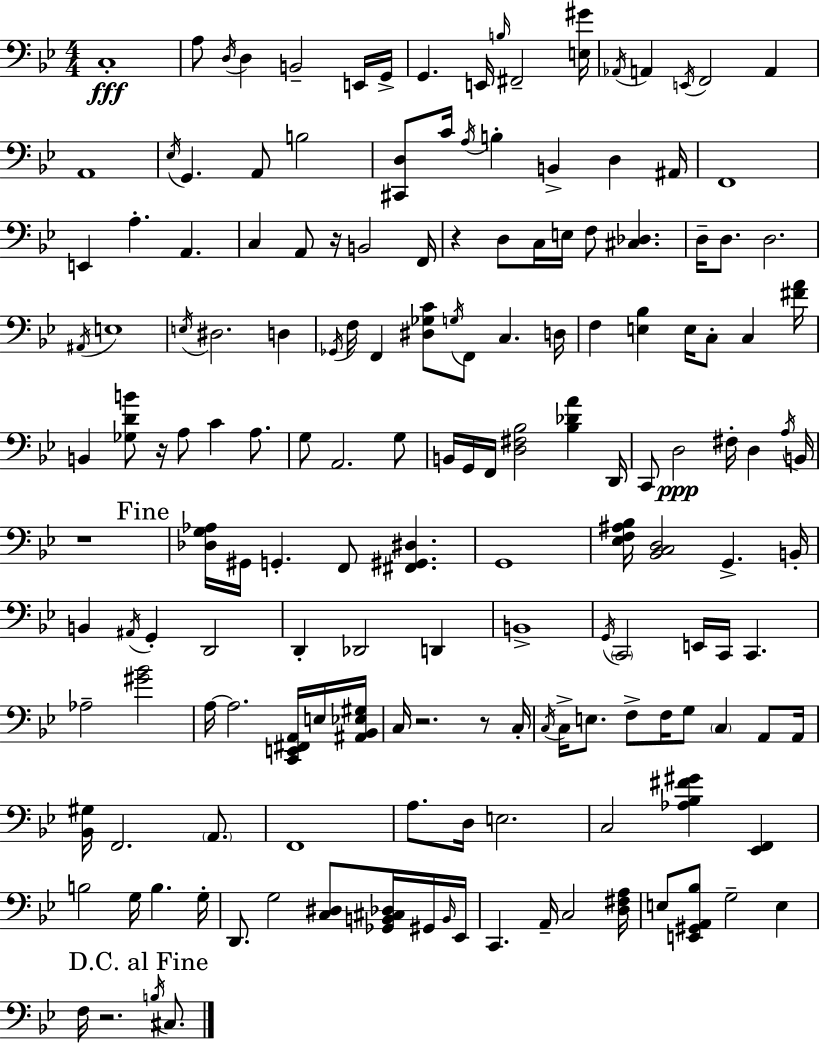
C3/w A3/e {D3/s} D3/q B2/h E2/s G2/s G2/q. E2/s {B3/s} F#2/h [E3,G#4]/s {Ab2/s} A2/q {E2/s} F2/h A2/q A2/w {Eb3/s} G2/q. A2/e B3/h [C#2,D3]/e C4/s {A3/s} B3/q B2/q D3/q A#2/s F2/w E2/q A3/q. A2/q. C3/q A2/e R/s B2/h F2/s R/q D3/e C3/s E3/s F3/e [C#3,Db3]/q. D3/s D3/e. D3/h. {A#2/s} E3/w {E3/s} D#3/h. D3/q {Gb2/s} F3/s F2/q [D#3,Gb3,C4]/e {G3/s} F2/e C3/q. D3/s F3/q [E3,Bb3]/q E3/s C3/e C3/q [F#4,A4]/s B2/q [Gb3,D4,B4]/e R/s A3/e C4/q A3/e. G3/e A2/h. G3/e B2/s G2/s F2/s [D3,F#3,Bb3]/h [Bb3,Db4,A4]/q D2/s C2/e D3/h F#3/s D3/q {A3/s} B2/s R/w [Db3,G3,Ab3]/s G#2/s G2/q. F2/e [F#2,G#2,D#3]/q. G2/w [Eb3,F3,A#3,Bb3]/s [Bb2,C3,D3]/h G2/q. B2/s B2/q {A#2/s} G2/q D2/h D2/q Db2/h D2/q B2/w {G2/s} C2/h E2/s C2/s C2/q. Ab3/h [G#4,Bb4]/h A3/s A3/h. [C2,E2,F#2,A2]/s E3/s [A#2,Bb2,Eb3,G#3]/s C3/s R/h. R/e C3/s {C3/s} C3/s E3/e. F3/e F3/s G3/e C3/q A2/e A2/s [Bb2,G#3]/s F2/h. A2/e. F2/w A3/e. D3/s E3/h. C3/h [Ab3,Bb3,F#4,G#4]/q [Eb2,F2]/q B3/h G3/s B3/q. G3/s D2/e. G3/h [C3,D#3]/e [Gb2,B2,C#3,Db3]/s G#2/s {B2/s} Eb2/s C2/q. A2/s C3/h [D3,F#3,A3]/s E3/e [E2,G#2,A2,Bb3]/e G3/h E3/q F3/s R/h. {B3/s} C#3/e.